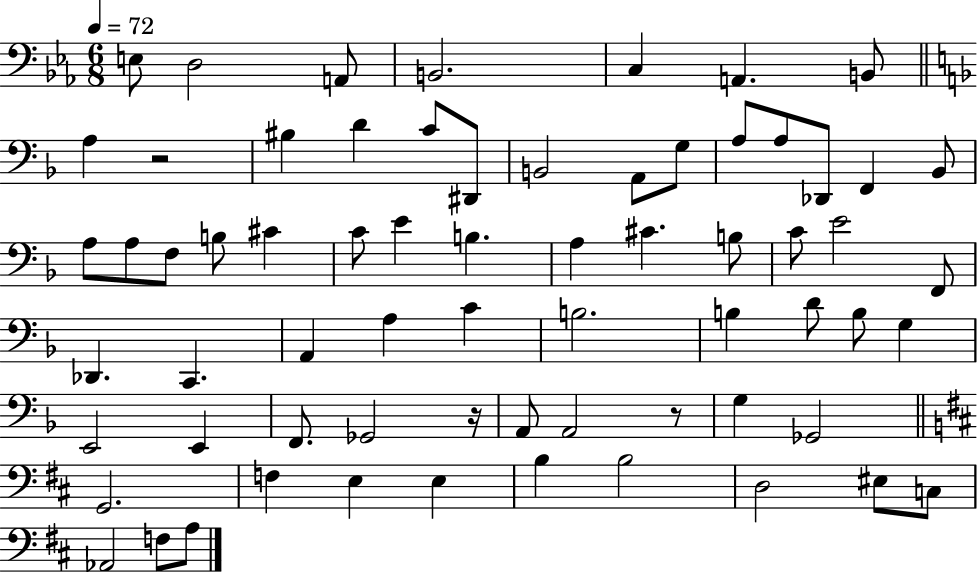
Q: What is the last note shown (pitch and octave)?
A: A3